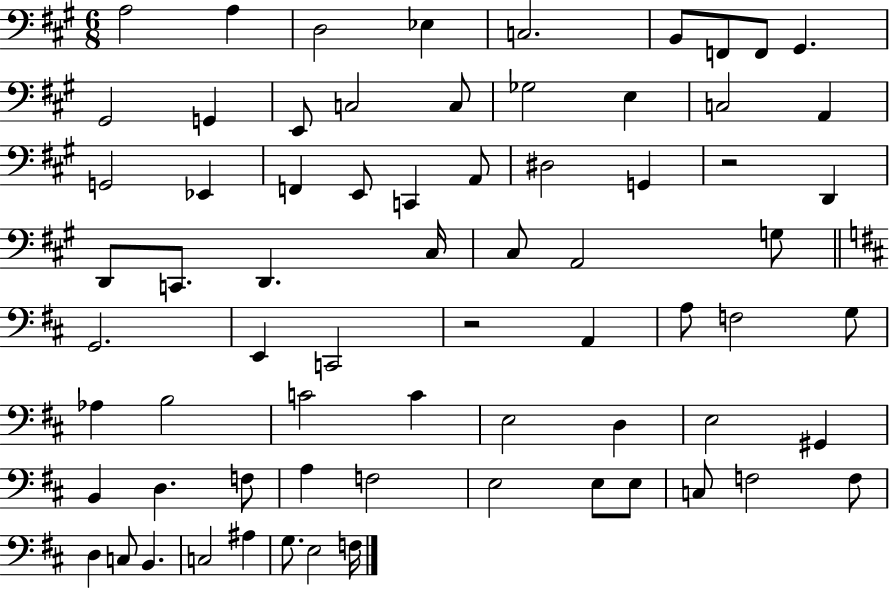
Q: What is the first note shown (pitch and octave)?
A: A3